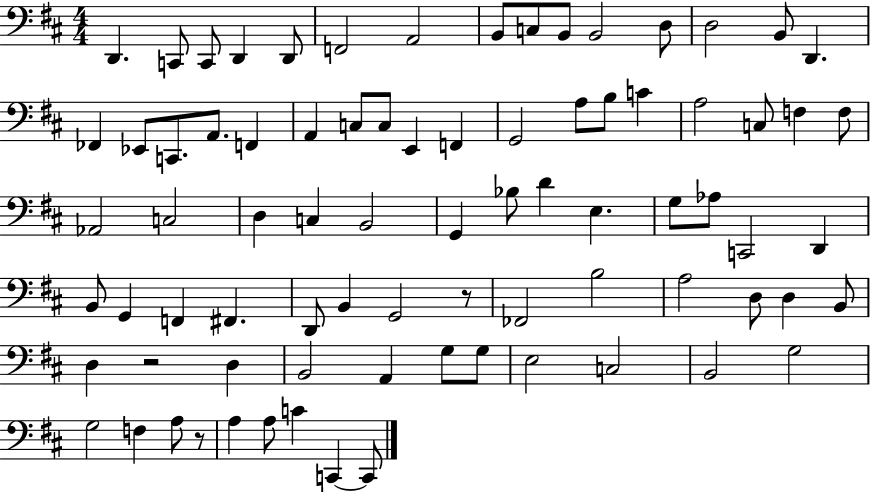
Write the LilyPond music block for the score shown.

{
  \clef bass
  \numericTimeSignature
  \time 4/4
  \key d \major
  d,4. c,8 c,8 d,4 d,8 | f,2 a,2 | b,8 c8 b,8 b,2 d8 | d2 b,8 d,4. | \break fes,4 ees,8 c,8. a,8. f,4 | a,4 c8 c8 e,4 f,4 | g,2 a8 b8 c'4 | a2 c8 f4 f8 | \break aes,2 c2 | d4 c4 b,2 | g,4 bes8 d'4 e4. | g8 aes8 c,2 d,4 | \break b,8 g,4 f,4 fis,4. | d,8 b,4 g,2 r8 | fes,2 b2 | a2 d8 d4 b,8 | \break d4 r2 d4 | b,2 a,4 g8 g8 | e2 c2 | b,2 g2 | \break g2 f4 a8 r8 | a4 a8 c'4 c,4~ c,8 | \bar "|."
}